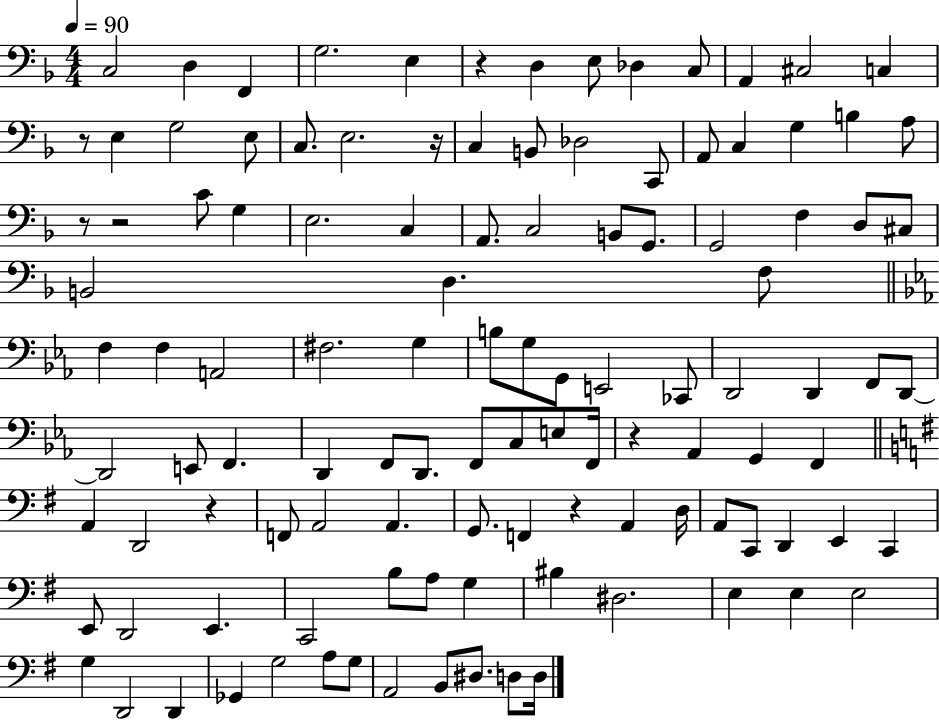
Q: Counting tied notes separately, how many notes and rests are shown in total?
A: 114